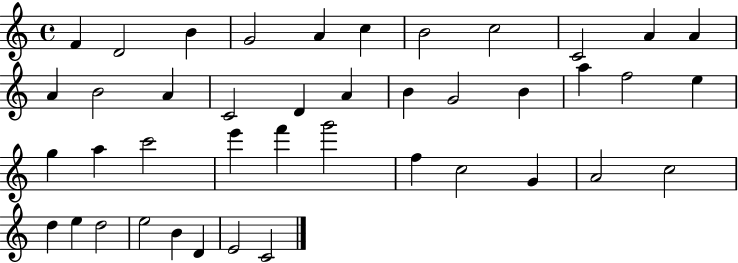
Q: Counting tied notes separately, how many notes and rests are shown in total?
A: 42